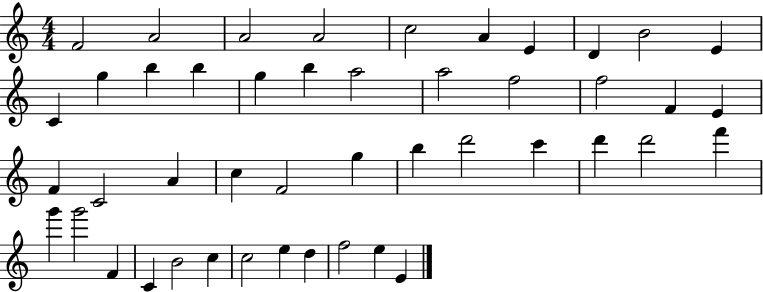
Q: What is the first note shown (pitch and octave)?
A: F4